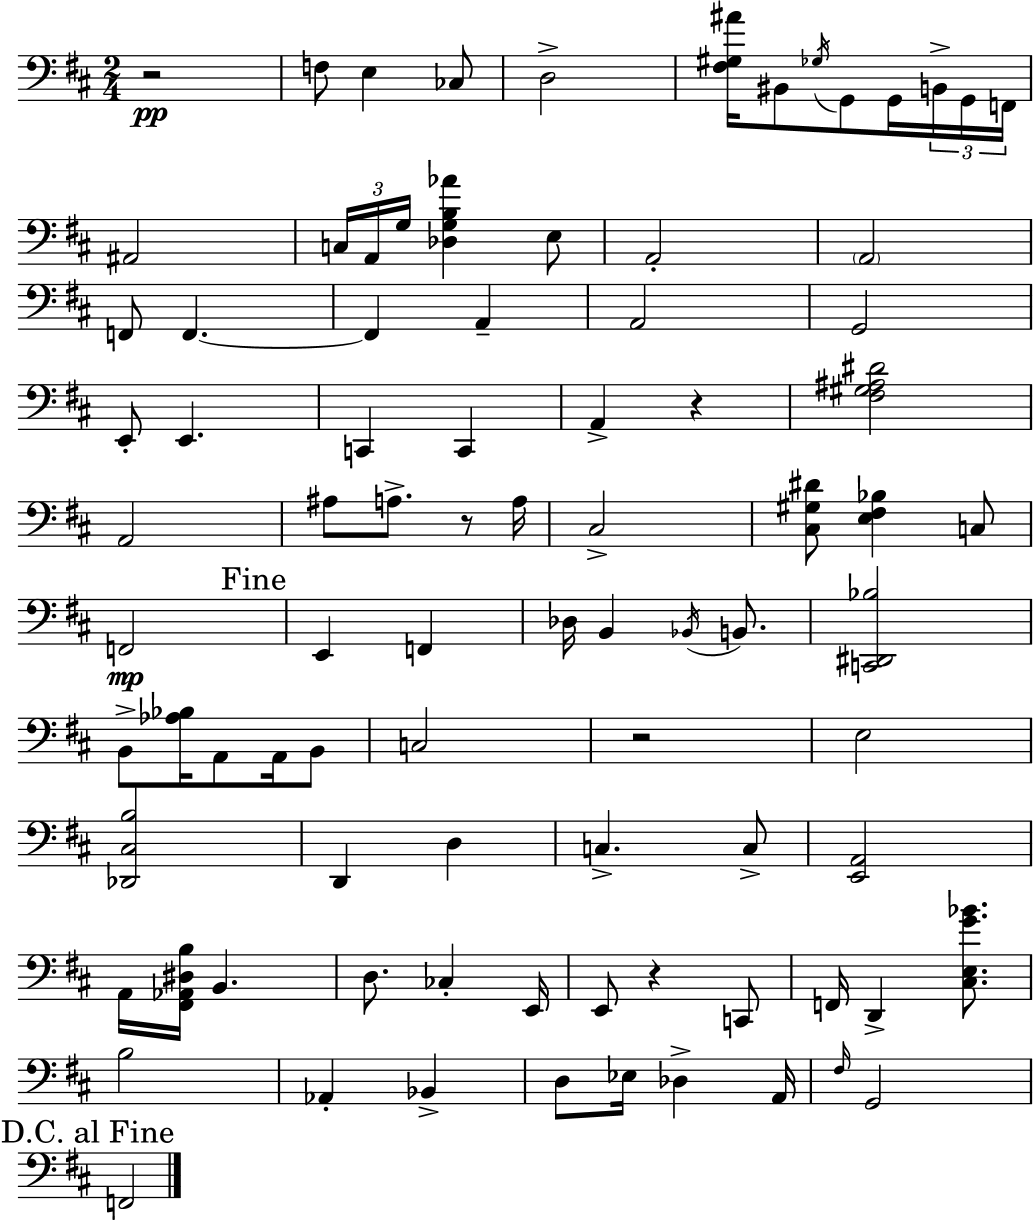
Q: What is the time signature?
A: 2/4